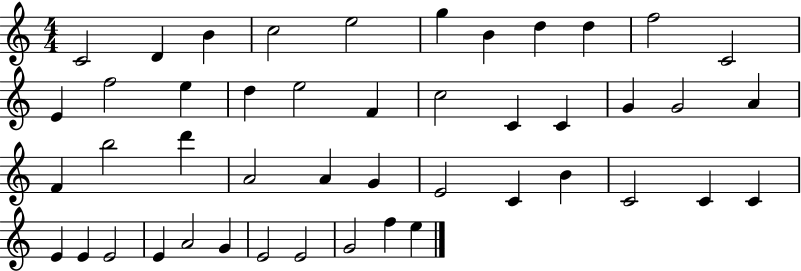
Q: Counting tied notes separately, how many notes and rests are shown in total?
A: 46